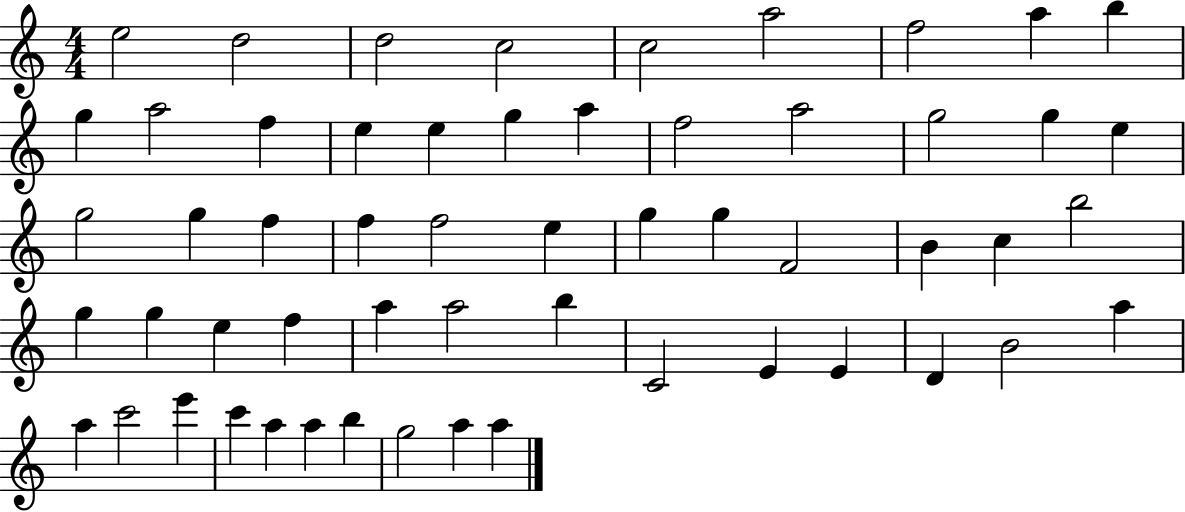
E5/h D5/h D5/h C5/h C5/h A5/h F5/h A5/q B5/q G5/q A5/h F5/q E5/q E5/q G5/q A5/q F5/h A5/h G5/h G5/q E5/q G5/h G5/q F5/q F5/q F5/h E5/q G5/q G5/q F4/h B4/q C5/q B5/h G5/q G5/q E5/q F5/q A5/q A5/h B5/q C4/h E4/q E4/q D4/q B4/h A5/q A5/q C6/h E6/q C6/q A5/q A5/q B5/q G5/h A5/q A5/q